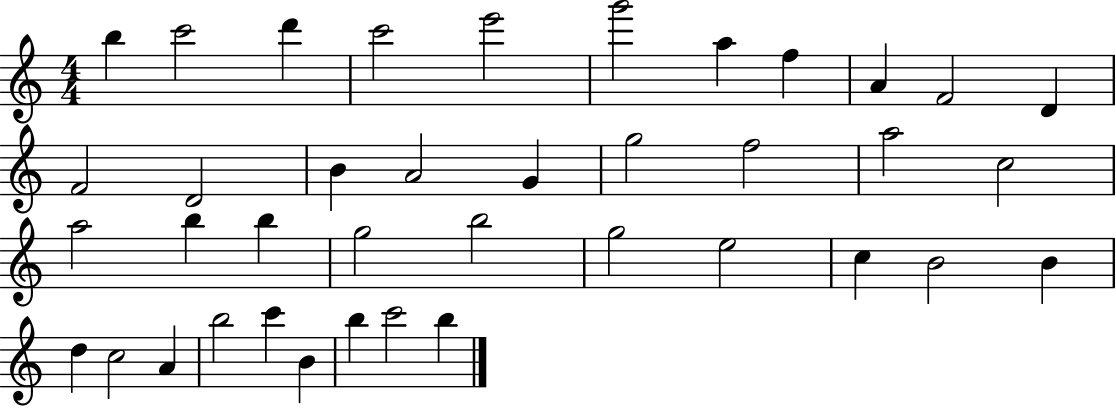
{
  \clef treble
  \numericTimeSignature
  \time 4/4
  \key c \major
  b''4 c'''2 d'''4 | c'''2 e'''2 | g'''2 a''4 f''4 | a'4 f'2 d'4 | \break f'2 d'2 | b'4 a'2 g'4 | g''2 f''2 | a''2 c''2 | \break a''2 b''4 b''4 | g''2 b''2 | g''2 e''2 | c''4 b'2 b'4 | \break d''4 c''2 a'4 | b''2 c'''4 b'4 | b''4 c'''2 b''4 | \bar "|."
}